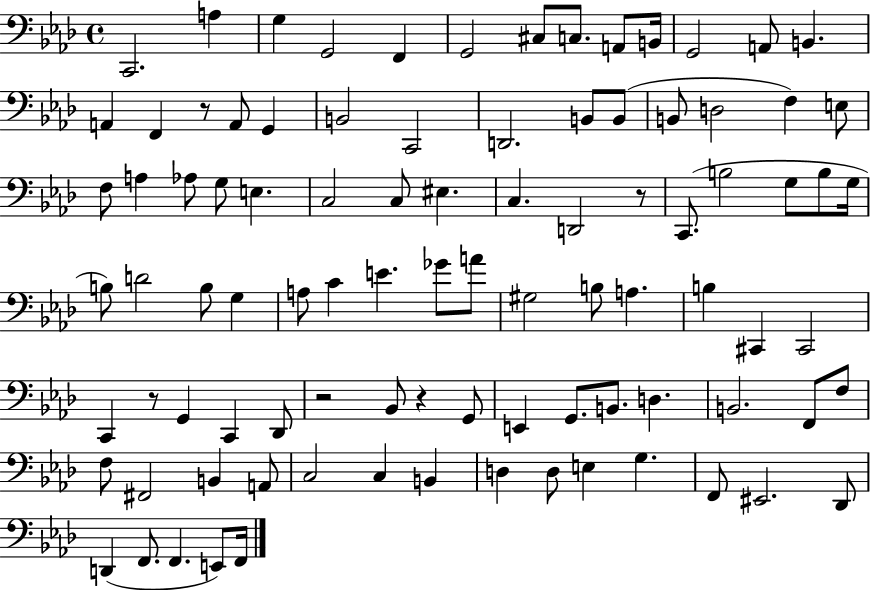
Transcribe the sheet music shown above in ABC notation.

X:1
T:
M:C
L:1/8
K:Ab clef=bass
C,,6 =A,2 | G,2 G,,4 F,,2 | G,,4 ^C, =C,3/2 =A,, =B,,/2 | G,,4 =A,, =B,,3 |
=A,,2 F,,2 z =A,, G,,2 | =B,,4 C,,4 | =D,,6 =B,, (=B,, | =B,, =D,4 F,2) =E, |
F, =A,2 _A, G, =E,3 | C,4 C, ^E,3 | C,3 =D,,4 z | (C,,3/2 =B,4 G, =B, G,/2 |
=B,) =D4 =B, G,2 | =A, C2 =E3 _G =A | ^G,4 =B, =A,3 | =B,2 ^C,,2 ^C,,4 |
C,,2 z G,,2 C,,2 D,, | z4 B,, z2 G,, | =E,,2 G,,3/2 =B,,3/2 =D,3 | =B,,6 F,, F, |
F, ^F,,4 =B,,2 =A,, | C,4 C,2 =B,,2 | =D,2 =D, =E,2 G,3 | F,, ^E,,6 D,, |
(=D,,2 F,,3/2 F,,3 =E,,) F,,/2 |]